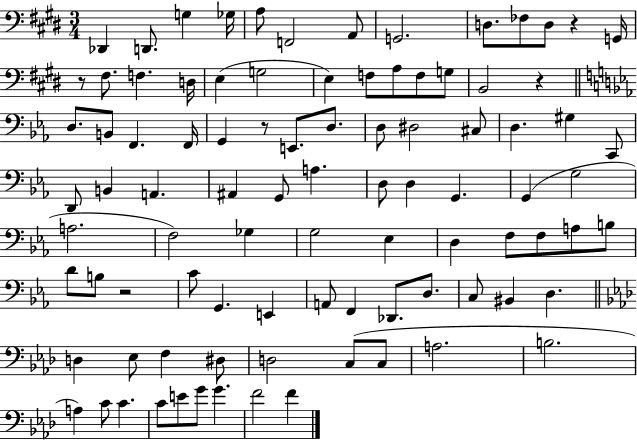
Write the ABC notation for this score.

X:1
T:
M:3/4
L:1/8
K:E clef=bass
_D,,2 =D,,3/2 =G,2 _G,/2 | A, =F,,4 A,, | =G,,6 | =D,3/2 _F, =D, z2 =G,,/2 |
z F,3/2 =F,3 =D,/2 | (E,2 =G,4 | E,2) =F, A, =F, =G, | B,,4 z2 ||
K:Eb clef=bass
D,3/2 =B,, F,,3 F,,/2 | G,,2 z =E,,3/2 D,3/2 | D, ^D,4 ^C, | D,3 ^G,2 C,, |
D,, =B,,2 =A,,3 | ^A,,2 G,, =A,3 | D, D,2 G,,3 | (G,,2 G,4 |
=A,6 | F,4) _G,2 | G,4 E,2 | D,2 F, F, =A, =B, |
D =B, z4 | C G,,3 =E,,2 | =A,, F,,2 _D,,3/2 =D,3/2 | C, ^B,,2 D,3 ||
K:Ab clef=bass
=D,2 E, F,2 ^D, | =D,4 (C, C, | =A,6 | =B,6 |
=A,2) C C3 | C =E G G3 | F4 F2 |]